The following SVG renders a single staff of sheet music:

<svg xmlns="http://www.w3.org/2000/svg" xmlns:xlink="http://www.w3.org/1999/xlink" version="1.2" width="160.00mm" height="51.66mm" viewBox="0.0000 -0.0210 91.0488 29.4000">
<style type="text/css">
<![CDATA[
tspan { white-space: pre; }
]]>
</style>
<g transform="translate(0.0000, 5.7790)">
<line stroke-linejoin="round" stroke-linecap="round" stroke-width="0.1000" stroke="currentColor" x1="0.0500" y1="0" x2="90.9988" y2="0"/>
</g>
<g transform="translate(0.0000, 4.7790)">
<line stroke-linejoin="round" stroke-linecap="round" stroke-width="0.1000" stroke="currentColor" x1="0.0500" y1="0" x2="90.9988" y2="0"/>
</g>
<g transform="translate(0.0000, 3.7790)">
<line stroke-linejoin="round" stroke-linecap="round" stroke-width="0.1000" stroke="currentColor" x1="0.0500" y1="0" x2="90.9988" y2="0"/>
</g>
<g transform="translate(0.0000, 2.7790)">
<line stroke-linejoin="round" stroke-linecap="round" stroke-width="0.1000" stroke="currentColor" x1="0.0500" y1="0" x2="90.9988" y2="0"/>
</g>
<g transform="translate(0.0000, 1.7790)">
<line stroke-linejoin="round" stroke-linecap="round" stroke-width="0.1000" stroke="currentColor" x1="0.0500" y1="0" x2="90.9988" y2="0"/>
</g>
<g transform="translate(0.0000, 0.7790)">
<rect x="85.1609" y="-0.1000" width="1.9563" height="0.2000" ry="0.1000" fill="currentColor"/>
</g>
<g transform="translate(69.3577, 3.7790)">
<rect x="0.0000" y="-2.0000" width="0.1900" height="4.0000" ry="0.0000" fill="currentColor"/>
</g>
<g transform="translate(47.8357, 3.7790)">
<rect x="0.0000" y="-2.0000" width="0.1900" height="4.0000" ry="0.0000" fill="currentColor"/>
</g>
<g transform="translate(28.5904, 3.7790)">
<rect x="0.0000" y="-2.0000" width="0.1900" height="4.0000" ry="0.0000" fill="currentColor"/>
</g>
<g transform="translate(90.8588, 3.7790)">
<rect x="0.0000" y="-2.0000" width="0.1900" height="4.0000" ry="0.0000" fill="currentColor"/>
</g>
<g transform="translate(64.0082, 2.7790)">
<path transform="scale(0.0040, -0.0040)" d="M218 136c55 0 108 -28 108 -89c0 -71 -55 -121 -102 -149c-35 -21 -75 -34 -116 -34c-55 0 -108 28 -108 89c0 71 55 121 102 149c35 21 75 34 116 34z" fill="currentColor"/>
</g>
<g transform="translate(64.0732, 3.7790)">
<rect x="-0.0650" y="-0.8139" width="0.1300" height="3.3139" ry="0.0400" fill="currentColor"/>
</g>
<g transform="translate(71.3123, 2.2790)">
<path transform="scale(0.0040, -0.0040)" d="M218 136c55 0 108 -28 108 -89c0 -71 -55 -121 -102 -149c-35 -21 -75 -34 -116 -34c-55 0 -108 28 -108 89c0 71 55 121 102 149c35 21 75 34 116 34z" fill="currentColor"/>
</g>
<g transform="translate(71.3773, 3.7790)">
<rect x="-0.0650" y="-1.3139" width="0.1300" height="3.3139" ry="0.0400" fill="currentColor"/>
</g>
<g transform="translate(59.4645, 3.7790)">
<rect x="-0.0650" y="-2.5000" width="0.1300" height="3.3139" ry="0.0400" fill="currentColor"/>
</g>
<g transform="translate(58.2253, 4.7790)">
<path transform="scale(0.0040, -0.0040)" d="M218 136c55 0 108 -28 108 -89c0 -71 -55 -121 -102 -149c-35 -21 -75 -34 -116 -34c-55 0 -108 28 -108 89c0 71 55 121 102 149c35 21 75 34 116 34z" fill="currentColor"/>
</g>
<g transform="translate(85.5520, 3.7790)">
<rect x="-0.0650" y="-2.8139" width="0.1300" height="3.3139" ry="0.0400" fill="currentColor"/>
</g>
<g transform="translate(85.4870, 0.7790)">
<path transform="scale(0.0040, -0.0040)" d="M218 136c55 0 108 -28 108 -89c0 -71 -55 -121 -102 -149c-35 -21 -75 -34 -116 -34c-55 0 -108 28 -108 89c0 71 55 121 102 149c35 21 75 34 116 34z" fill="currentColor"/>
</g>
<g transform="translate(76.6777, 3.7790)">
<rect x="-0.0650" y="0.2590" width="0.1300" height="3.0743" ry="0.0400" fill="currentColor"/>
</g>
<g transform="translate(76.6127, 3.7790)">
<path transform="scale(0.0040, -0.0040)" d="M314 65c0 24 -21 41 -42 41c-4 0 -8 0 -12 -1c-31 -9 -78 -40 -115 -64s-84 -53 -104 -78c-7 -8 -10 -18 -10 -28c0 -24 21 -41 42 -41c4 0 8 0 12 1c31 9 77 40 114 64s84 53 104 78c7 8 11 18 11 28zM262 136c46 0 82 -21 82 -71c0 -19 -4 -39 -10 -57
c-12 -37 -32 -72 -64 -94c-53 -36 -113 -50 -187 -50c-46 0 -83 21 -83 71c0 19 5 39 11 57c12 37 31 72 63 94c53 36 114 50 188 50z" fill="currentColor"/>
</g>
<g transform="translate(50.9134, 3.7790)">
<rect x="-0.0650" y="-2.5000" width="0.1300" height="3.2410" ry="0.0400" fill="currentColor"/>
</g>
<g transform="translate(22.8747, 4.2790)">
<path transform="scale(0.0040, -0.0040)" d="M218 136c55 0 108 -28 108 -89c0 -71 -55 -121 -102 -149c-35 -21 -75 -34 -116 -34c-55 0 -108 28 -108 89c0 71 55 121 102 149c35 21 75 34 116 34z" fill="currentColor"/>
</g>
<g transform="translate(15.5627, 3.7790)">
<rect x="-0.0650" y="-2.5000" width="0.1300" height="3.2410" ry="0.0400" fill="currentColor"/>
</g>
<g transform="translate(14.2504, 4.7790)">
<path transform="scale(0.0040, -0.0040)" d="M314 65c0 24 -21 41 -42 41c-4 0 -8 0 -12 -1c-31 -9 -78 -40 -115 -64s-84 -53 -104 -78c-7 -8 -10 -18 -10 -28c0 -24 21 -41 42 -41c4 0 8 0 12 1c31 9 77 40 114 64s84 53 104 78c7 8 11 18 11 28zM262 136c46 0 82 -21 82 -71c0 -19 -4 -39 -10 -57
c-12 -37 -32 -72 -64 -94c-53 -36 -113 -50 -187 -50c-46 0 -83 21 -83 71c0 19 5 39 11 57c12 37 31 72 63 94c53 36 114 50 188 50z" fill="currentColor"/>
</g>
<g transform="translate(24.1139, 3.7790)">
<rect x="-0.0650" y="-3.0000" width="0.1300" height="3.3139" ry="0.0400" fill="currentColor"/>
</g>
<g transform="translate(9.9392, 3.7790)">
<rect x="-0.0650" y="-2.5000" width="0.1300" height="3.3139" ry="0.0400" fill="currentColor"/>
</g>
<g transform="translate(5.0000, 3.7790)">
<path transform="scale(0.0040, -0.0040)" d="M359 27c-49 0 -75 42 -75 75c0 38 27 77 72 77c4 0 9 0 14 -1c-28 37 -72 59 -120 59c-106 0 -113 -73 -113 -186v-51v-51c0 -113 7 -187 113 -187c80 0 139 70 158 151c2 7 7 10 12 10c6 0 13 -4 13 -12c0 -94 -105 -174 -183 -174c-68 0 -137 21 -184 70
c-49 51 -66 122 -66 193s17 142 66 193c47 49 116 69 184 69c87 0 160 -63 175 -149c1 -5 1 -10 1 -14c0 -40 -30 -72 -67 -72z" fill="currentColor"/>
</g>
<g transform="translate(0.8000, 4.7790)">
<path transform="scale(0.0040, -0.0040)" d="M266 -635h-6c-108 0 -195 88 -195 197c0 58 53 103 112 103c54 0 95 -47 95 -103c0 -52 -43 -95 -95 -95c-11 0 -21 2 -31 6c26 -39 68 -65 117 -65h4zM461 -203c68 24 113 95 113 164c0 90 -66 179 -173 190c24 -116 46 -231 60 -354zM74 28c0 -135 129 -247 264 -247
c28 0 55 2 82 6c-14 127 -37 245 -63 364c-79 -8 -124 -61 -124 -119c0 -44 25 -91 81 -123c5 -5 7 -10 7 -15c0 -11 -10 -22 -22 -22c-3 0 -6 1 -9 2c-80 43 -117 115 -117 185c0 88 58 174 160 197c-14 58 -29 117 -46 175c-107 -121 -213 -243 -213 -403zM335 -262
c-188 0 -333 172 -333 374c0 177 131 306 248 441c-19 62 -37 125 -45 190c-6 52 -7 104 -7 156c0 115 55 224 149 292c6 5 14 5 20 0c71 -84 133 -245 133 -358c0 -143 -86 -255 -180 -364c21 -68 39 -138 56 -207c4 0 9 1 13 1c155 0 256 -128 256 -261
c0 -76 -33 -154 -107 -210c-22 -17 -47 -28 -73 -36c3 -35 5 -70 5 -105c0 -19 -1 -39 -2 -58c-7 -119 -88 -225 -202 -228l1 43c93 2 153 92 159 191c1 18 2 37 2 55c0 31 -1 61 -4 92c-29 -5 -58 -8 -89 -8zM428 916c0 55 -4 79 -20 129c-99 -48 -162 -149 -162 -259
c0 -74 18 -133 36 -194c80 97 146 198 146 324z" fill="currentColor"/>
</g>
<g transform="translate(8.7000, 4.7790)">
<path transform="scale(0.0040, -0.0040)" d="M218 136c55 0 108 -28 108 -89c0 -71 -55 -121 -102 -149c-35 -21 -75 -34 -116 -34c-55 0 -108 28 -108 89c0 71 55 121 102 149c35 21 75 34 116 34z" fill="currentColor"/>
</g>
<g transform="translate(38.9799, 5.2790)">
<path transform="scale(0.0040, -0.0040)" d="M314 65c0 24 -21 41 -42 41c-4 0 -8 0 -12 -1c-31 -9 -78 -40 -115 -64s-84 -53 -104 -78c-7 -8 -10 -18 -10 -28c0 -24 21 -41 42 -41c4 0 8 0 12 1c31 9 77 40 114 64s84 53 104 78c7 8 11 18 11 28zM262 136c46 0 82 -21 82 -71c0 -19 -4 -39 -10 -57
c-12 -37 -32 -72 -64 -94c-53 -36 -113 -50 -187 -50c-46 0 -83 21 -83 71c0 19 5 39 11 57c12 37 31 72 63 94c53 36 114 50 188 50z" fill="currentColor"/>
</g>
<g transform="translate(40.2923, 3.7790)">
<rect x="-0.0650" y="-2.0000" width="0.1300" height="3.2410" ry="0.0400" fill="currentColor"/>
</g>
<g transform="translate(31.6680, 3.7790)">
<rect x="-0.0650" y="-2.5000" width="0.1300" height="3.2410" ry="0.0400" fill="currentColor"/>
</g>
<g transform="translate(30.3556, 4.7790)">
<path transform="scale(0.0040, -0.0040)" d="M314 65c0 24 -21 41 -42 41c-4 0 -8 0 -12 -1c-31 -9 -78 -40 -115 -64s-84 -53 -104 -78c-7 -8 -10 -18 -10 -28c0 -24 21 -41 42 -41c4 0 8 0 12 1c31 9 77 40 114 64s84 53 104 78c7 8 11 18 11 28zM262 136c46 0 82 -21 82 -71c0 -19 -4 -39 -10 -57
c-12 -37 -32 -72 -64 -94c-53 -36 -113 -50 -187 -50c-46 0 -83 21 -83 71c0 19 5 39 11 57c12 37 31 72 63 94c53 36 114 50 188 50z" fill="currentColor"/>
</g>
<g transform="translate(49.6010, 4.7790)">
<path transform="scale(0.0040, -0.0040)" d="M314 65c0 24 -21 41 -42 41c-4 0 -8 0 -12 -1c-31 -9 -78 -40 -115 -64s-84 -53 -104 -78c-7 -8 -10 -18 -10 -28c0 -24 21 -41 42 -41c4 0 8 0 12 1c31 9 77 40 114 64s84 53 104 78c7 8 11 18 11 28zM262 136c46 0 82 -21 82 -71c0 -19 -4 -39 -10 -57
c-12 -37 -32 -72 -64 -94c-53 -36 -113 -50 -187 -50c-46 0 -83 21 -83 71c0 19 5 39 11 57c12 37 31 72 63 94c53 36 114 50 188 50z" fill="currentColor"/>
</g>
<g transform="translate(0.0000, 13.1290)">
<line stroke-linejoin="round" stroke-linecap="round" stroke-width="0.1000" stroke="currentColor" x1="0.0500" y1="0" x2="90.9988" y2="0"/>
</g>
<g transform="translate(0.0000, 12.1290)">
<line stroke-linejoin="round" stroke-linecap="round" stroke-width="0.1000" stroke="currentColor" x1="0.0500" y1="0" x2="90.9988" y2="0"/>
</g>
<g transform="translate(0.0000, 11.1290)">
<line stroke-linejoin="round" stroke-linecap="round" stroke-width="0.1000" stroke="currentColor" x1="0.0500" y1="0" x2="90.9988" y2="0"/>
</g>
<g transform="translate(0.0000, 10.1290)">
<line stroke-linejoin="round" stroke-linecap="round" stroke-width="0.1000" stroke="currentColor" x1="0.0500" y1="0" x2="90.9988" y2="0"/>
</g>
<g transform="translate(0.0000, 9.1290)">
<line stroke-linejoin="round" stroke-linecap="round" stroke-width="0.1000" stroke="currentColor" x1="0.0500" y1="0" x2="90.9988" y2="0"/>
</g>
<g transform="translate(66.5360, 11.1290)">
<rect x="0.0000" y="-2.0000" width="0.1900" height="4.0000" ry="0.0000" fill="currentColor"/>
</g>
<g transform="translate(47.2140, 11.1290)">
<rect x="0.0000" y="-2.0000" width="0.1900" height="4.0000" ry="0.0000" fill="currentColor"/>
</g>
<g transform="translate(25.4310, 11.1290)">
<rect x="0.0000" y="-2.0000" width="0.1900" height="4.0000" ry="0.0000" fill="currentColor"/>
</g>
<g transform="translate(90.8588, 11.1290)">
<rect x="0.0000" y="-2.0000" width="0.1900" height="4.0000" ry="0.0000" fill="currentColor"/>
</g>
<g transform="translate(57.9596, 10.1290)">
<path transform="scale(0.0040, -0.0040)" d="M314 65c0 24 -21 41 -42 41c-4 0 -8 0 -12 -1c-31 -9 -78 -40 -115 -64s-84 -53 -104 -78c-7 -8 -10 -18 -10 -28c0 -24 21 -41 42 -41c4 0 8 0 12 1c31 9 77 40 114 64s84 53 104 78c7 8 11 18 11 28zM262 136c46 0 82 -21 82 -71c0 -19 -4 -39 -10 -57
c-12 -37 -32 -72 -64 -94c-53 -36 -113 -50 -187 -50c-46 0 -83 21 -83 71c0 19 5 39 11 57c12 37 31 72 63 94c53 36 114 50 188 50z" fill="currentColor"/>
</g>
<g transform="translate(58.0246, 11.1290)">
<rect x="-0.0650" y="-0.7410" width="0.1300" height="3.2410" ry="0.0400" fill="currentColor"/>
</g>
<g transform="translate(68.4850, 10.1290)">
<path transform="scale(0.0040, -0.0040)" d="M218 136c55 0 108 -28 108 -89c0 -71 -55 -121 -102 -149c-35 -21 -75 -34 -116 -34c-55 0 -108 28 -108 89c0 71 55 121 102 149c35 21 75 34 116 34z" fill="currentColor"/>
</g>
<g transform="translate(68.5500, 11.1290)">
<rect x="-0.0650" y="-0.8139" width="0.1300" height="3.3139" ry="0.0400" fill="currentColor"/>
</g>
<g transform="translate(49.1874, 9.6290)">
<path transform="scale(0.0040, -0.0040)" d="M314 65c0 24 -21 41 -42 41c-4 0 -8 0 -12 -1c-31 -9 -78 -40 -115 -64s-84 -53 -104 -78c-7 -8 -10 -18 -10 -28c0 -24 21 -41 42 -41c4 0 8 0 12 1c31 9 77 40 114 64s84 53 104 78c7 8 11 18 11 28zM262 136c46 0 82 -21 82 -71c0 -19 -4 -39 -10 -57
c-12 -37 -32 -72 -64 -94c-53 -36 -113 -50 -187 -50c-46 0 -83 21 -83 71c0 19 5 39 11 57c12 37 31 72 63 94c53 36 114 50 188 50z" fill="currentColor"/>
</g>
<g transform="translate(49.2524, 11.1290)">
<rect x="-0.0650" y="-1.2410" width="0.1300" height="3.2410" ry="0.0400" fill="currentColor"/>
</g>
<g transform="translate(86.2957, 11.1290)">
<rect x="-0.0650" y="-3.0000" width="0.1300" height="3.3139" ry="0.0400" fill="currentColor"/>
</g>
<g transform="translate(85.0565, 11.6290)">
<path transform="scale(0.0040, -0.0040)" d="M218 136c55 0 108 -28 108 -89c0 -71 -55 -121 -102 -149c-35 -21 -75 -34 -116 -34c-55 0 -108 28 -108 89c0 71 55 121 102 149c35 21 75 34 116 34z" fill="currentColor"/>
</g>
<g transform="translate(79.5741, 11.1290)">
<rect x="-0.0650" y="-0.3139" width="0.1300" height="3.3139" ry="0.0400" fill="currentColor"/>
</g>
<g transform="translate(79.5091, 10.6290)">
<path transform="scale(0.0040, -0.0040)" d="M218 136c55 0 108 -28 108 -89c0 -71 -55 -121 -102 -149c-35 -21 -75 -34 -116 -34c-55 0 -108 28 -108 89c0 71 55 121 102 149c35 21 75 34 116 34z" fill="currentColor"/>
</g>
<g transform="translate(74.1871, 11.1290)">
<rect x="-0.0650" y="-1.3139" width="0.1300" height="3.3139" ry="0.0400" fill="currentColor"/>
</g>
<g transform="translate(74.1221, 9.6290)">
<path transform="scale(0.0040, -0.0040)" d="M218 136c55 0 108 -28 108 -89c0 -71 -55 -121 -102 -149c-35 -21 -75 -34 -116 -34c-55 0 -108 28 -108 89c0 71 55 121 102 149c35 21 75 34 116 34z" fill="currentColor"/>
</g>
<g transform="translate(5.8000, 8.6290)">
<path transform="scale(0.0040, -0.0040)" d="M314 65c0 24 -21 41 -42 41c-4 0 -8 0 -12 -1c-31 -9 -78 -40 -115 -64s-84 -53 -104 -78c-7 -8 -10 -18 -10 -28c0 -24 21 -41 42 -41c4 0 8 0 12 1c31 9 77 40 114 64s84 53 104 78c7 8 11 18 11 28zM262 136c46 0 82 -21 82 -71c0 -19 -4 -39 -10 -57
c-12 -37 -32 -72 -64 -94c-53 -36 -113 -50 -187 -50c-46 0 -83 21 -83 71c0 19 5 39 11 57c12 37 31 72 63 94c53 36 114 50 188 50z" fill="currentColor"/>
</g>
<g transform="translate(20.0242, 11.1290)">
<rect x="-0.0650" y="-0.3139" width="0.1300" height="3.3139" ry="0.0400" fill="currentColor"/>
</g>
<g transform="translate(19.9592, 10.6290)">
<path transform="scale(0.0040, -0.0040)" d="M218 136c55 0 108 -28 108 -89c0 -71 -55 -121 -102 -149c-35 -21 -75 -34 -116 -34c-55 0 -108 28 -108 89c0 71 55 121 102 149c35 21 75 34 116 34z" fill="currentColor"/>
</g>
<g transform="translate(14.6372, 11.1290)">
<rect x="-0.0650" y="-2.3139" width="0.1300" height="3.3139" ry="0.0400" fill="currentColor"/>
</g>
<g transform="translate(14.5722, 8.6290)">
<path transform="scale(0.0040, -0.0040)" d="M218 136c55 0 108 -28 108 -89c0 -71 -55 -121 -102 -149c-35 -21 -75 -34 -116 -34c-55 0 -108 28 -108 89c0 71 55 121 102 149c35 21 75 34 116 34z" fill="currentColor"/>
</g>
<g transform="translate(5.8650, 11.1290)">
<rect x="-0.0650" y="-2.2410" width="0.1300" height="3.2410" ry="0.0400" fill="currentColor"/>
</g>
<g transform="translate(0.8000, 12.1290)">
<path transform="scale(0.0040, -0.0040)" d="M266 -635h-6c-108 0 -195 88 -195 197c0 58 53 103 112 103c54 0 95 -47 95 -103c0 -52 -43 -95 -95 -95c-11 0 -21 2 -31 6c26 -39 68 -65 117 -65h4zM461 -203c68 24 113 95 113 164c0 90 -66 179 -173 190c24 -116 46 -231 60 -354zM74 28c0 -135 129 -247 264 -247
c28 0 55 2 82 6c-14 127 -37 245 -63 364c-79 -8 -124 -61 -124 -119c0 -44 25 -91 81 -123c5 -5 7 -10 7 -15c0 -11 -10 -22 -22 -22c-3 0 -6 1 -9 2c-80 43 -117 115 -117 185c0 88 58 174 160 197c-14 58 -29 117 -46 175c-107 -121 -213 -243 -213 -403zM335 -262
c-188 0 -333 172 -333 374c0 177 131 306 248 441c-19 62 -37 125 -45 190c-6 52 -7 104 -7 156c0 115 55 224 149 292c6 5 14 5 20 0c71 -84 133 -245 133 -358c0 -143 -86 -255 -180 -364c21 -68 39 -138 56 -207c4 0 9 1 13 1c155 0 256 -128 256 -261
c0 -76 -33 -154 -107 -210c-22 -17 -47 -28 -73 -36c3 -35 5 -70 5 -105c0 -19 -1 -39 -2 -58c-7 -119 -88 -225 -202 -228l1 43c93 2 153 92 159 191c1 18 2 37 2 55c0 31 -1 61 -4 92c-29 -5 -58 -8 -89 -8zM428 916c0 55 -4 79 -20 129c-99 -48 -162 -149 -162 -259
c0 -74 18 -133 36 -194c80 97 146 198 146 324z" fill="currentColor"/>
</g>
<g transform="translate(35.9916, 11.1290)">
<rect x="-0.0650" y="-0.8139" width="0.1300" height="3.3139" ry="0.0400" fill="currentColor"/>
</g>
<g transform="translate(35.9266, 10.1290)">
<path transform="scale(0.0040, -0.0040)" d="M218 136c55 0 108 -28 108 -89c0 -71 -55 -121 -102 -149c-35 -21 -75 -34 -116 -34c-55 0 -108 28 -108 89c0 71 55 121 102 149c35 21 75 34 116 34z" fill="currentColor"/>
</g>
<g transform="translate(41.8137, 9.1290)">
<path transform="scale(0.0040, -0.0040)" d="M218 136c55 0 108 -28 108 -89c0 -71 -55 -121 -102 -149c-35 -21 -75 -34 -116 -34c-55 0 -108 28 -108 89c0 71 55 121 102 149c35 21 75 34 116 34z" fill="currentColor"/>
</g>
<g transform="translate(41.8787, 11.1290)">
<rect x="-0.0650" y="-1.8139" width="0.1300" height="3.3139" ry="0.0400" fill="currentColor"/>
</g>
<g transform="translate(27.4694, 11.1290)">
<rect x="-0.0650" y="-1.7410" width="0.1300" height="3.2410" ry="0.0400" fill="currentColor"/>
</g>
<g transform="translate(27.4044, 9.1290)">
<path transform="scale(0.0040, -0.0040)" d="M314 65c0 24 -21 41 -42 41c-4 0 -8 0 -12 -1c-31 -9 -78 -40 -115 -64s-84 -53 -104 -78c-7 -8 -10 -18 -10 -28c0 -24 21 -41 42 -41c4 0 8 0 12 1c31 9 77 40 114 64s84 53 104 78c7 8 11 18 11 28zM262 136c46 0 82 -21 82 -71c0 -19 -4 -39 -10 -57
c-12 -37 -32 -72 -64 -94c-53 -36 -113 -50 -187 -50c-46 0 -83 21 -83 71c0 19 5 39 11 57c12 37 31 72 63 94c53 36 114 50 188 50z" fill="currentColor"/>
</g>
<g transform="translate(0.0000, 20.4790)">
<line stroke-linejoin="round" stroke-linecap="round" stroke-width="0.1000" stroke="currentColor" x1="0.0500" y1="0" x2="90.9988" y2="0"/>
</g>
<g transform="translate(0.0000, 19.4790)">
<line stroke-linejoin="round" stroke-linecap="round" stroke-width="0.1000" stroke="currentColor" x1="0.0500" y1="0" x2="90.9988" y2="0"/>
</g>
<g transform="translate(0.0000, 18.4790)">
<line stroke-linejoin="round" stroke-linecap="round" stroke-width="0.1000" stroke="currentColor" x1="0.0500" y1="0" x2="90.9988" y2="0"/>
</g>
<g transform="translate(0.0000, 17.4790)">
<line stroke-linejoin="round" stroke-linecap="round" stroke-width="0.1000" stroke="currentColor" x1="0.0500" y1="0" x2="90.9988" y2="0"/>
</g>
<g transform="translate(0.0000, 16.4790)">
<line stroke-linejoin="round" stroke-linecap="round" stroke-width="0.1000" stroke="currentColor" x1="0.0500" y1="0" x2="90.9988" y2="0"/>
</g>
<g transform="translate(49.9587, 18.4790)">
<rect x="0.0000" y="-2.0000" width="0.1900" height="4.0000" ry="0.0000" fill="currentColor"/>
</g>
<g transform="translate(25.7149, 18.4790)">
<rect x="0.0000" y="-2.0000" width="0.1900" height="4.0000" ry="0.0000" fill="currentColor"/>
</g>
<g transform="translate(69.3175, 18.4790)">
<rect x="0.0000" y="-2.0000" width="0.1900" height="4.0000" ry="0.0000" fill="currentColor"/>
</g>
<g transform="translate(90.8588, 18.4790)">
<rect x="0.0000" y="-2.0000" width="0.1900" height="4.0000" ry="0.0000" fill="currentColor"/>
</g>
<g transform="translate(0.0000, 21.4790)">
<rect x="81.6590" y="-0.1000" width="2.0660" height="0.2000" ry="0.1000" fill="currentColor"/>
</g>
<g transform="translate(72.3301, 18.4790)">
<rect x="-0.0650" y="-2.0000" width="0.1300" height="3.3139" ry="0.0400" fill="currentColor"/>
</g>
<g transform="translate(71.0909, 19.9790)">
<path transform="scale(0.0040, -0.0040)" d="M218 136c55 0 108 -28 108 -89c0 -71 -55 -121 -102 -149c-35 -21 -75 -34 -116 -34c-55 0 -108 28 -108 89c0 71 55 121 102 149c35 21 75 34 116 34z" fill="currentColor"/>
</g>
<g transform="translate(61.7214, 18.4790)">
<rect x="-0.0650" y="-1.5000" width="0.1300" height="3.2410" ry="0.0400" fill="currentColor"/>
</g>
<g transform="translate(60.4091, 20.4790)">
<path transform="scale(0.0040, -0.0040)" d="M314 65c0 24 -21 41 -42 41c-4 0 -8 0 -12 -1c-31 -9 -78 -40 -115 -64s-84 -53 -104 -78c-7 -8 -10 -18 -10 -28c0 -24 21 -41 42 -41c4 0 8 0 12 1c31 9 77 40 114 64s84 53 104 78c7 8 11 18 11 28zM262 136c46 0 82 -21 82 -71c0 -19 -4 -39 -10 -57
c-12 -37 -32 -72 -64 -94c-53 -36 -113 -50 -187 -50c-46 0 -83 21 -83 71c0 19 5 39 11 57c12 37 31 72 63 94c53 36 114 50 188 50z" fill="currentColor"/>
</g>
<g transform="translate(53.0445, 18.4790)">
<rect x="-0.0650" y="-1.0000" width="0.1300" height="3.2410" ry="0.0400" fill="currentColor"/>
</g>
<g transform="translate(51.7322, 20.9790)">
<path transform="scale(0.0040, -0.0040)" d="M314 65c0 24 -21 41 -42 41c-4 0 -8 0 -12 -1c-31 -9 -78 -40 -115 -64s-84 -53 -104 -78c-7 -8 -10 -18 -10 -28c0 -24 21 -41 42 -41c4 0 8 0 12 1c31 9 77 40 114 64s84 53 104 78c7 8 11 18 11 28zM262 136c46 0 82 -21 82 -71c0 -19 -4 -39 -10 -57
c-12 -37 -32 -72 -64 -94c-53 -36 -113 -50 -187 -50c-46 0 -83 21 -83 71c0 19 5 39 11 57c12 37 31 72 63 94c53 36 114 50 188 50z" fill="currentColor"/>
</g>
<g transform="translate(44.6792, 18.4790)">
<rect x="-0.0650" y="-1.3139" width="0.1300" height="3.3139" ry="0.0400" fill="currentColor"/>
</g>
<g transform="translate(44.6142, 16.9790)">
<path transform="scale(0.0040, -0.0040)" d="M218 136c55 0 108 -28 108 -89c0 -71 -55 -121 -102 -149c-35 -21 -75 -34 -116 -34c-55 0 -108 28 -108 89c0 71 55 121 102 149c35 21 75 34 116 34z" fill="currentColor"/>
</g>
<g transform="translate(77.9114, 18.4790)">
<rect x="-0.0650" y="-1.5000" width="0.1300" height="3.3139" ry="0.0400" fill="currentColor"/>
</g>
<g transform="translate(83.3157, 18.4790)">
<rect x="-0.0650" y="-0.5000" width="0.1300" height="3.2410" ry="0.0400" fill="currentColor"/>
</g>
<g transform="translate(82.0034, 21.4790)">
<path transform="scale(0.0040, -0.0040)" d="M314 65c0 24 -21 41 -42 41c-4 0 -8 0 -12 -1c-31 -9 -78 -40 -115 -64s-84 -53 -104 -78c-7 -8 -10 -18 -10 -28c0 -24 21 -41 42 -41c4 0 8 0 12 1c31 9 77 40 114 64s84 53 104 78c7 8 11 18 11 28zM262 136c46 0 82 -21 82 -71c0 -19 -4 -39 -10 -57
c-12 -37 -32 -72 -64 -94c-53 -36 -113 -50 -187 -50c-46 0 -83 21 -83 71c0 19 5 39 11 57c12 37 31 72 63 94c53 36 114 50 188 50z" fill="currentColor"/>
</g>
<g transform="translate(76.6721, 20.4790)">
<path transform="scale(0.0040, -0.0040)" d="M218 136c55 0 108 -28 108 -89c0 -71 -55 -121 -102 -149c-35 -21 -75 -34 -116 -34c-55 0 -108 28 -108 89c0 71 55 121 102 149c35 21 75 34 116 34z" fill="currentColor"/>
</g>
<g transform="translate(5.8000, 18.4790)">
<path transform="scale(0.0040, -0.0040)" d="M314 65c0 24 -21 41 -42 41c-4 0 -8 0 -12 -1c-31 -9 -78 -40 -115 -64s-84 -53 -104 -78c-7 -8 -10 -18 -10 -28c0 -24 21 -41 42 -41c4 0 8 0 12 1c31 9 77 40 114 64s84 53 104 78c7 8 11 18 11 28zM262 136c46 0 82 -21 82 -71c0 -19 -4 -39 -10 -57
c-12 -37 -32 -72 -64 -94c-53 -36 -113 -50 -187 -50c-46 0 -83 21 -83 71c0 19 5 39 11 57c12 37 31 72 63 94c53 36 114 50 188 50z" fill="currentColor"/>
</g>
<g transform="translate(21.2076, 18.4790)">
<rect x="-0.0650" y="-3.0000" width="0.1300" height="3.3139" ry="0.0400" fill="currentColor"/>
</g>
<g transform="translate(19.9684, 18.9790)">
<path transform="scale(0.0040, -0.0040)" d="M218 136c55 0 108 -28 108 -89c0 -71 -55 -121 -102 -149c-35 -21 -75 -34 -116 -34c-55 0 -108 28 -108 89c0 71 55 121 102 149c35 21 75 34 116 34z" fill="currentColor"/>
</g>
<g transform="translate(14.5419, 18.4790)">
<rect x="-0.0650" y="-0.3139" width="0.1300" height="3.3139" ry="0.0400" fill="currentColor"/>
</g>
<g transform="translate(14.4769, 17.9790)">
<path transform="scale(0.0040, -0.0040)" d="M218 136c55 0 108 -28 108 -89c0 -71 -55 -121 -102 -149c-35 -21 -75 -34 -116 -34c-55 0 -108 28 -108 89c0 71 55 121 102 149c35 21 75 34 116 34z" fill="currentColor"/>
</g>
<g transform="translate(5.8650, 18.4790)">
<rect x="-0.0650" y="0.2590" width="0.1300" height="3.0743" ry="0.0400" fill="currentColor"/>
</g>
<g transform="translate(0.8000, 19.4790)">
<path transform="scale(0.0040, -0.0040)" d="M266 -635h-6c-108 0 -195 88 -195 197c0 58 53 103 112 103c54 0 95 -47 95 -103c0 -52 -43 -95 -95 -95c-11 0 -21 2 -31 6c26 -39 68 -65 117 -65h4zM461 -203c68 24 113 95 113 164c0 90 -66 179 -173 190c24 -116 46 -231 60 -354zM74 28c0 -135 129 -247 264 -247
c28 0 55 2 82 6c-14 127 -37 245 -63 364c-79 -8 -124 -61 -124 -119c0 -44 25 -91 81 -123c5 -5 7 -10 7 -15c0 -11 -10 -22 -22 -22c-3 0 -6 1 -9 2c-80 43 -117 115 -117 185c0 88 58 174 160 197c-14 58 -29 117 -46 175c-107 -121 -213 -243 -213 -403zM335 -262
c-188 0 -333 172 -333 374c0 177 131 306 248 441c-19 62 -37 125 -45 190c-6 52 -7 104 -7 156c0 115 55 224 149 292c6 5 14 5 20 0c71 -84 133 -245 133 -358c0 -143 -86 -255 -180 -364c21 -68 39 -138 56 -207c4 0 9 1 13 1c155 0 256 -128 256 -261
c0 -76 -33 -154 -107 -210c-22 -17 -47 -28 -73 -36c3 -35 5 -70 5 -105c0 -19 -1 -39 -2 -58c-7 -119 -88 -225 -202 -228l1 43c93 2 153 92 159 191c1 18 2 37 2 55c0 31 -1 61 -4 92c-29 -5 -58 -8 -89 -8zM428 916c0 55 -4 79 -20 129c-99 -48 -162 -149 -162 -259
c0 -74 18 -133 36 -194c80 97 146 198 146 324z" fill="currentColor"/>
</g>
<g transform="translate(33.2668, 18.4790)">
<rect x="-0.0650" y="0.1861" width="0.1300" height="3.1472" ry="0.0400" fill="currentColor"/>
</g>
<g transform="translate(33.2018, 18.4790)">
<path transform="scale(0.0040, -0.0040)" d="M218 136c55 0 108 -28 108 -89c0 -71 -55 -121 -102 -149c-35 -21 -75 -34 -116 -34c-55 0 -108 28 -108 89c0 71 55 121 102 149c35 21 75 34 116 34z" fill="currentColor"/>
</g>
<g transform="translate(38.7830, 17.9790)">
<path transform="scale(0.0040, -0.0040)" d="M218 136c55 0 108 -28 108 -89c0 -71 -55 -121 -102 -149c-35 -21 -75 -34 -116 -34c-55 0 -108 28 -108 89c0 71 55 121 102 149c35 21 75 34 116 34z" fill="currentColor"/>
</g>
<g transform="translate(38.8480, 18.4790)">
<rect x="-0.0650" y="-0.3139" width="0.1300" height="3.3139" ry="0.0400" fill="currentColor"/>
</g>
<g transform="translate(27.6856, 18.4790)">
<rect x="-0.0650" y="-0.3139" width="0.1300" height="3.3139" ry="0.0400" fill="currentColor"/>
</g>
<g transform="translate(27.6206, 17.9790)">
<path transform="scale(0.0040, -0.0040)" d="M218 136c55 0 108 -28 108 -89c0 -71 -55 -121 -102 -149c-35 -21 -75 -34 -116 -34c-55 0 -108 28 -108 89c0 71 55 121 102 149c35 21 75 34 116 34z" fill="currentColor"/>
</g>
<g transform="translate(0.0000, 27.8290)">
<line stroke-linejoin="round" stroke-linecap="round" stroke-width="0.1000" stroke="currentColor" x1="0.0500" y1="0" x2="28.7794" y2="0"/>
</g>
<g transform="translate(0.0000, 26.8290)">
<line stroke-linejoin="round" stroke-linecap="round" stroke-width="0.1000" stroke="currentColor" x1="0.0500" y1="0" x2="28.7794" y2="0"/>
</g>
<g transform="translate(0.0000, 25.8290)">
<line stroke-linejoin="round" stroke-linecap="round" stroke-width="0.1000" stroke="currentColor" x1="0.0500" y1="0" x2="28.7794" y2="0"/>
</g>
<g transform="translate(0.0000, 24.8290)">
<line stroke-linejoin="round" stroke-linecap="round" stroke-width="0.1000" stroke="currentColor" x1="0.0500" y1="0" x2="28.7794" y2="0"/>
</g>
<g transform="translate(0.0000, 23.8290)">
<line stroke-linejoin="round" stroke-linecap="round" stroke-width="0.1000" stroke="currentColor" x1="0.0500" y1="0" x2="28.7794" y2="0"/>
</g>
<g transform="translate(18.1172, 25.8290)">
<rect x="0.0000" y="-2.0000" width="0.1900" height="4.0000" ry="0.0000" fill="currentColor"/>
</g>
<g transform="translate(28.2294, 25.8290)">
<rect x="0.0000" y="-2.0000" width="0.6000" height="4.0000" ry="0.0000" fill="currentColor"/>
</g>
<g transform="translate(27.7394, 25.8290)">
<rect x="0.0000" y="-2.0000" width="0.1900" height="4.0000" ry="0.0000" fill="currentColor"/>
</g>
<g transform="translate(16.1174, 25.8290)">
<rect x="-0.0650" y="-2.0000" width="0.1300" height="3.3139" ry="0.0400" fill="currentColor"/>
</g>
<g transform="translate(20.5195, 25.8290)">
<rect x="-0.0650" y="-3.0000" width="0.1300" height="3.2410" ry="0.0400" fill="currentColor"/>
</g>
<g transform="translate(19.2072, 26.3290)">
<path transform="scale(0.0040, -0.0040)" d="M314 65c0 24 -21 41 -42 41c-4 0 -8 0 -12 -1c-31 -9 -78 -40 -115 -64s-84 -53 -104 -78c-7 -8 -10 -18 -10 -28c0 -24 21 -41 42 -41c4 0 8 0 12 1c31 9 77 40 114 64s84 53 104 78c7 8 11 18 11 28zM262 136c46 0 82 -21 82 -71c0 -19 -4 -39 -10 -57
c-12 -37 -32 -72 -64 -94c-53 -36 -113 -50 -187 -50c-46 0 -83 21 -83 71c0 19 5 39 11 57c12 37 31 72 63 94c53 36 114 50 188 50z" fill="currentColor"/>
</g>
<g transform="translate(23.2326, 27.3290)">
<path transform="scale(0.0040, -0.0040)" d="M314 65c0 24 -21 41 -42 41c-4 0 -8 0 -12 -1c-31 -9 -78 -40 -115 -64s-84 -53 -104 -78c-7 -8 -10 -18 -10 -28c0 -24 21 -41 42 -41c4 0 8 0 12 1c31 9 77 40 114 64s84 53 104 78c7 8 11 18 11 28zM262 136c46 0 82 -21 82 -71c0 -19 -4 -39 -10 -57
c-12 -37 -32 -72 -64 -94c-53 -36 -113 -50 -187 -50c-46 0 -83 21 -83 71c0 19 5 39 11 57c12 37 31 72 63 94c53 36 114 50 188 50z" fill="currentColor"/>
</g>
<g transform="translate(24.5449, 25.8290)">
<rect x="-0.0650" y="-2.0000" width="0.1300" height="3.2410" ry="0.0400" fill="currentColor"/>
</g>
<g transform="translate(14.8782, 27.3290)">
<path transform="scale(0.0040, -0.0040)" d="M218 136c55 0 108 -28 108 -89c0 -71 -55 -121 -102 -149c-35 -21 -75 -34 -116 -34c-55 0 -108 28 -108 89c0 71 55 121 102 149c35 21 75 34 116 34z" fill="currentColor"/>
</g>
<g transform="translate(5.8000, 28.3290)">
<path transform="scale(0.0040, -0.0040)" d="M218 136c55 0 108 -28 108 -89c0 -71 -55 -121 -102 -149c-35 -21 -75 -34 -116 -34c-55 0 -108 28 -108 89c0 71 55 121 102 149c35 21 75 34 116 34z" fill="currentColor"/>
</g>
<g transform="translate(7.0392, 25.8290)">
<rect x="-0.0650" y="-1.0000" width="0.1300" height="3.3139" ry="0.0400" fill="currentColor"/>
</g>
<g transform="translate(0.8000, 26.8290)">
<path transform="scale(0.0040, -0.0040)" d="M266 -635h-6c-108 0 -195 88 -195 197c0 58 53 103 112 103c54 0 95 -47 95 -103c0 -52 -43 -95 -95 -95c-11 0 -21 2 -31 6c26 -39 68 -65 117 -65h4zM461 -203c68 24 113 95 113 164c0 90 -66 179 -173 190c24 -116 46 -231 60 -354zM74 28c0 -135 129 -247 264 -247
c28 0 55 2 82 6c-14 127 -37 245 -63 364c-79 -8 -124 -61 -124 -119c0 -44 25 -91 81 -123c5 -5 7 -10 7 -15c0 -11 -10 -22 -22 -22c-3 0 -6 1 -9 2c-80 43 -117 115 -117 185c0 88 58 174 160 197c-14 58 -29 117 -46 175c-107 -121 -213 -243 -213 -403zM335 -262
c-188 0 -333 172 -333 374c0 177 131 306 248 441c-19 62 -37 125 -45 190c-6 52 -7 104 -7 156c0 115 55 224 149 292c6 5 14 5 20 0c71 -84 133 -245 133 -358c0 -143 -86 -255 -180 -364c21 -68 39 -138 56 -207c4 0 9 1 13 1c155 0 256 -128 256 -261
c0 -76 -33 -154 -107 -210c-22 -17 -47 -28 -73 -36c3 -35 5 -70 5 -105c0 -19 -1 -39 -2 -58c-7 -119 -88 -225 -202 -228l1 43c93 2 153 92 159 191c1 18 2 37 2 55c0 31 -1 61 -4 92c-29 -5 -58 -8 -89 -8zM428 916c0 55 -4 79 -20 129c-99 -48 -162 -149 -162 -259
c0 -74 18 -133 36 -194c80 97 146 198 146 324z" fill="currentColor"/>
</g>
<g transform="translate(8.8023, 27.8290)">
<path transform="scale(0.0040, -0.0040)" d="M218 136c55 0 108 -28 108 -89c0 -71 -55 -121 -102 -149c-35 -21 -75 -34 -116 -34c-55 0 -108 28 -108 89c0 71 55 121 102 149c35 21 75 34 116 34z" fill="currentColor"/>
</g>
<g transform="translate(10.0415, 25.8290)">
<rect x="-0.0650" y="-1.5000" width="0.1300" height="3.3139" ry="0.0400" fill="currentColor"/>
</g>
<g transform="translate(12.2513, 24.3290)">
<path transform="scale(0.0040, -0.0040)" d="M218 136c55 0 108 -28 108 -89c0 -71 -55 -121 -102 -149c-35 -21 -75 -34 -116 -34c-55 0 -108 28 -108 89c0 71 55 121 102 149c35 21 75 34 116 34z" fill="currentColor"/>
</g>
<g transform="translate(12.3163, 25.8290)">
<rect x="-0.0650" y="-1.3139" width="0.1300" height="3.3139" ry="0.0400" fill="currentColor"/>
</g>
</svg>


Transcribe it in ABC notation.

X:1
T:
M:C
L:1/8
K:C
G2 G4 A2 | G4 F4 | G4 G2 d2 | e2 B4 a2 |
g4 g2 c2 | f4 d2 f2 | e4 d4 | d2 e2 c2 A2 |
B4 c2 A2 | c2 B2 c2 e2 | D4 E4 | F2 E2 C4 |
D2 E2 e2 F2 | A4 F4 |]